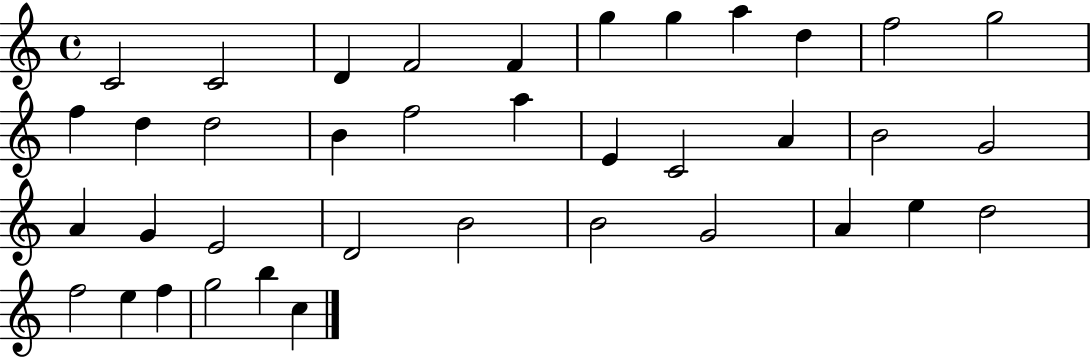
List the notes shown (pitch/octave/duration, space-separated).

C4/h C4/h D4/q F4/h F4/q G5/q G5/q A5/q D5/q F5/h G5/h F5/q D5/q D5/h B4/q F5/h A5/q E4/q C4/h A4/q B4/h G4/h A4/q G4/q E4/h D4/h B4/h B4/h G4/h A4/q E5/q D5/h F5/h E5/q F5/q G5/h B5/q C5/q